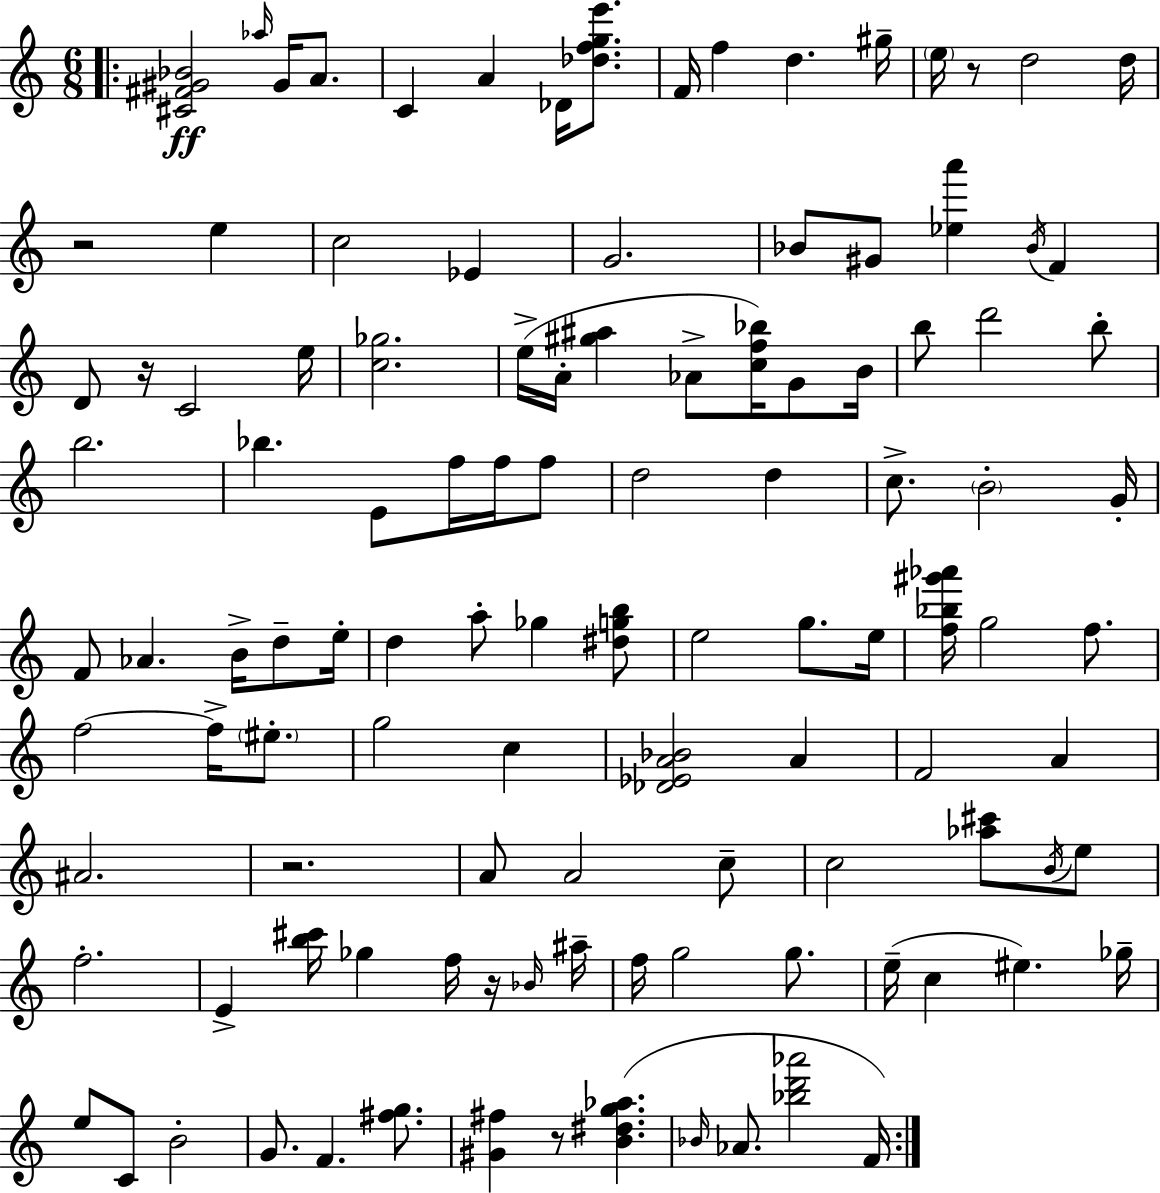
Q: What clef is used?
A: treble